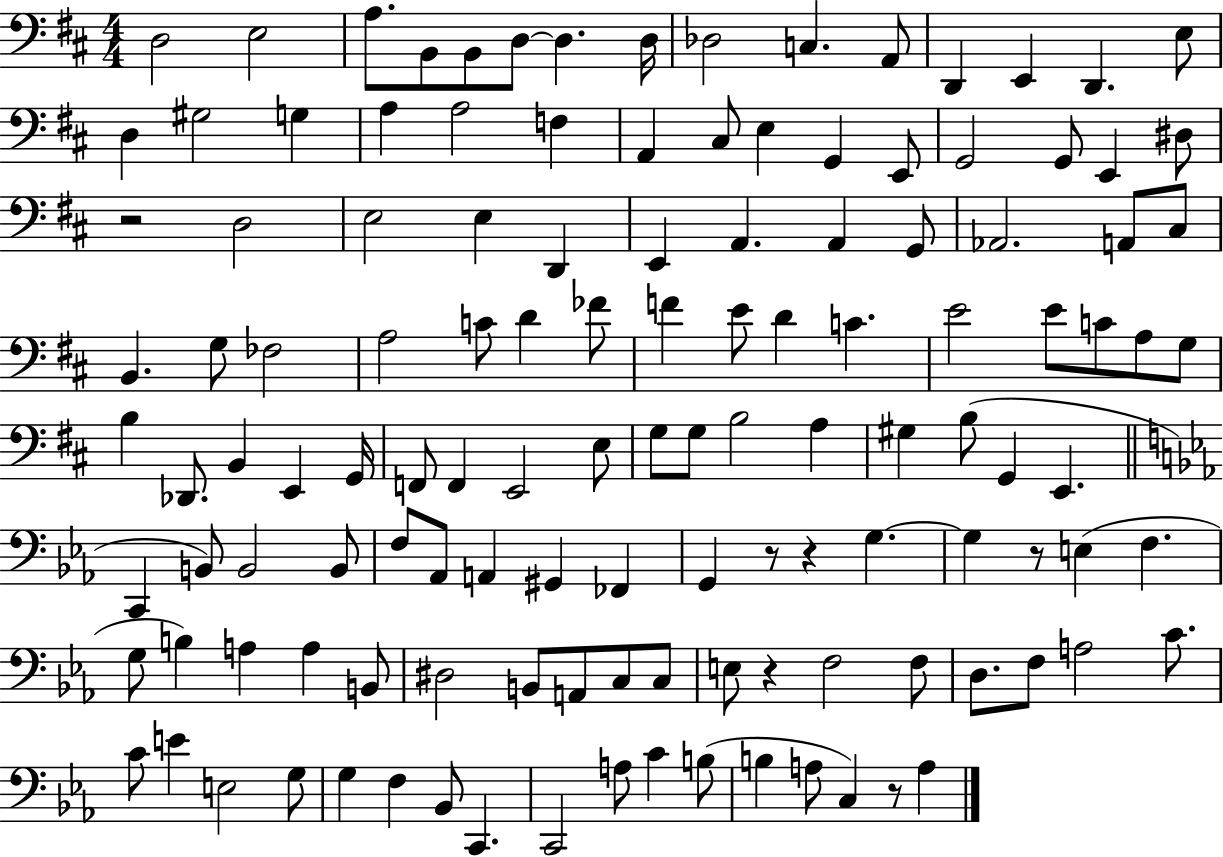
D3/h E3/h A3/e. B2/e B2/e D3/e D3/q. D3/s Db3/h C3/q. A2/e D2/q E2/q D2/q. E3/e D3/q G#3/h G3/q A3/q A3/h F3/q A2/q C#3/e E3/q G2/q E2/e G2/h G2/e E2/q D#3/e R/h D3/h E3/h E3/q D2/q E2/q A2/q. A2/q G2/e Ab2/h. A2/e C#3/e B2/q. G3/e Fb3/h A3/h C4/e D4/q Fb4/e F4/q E4/e D4/q C4/q. E4/h E4/e C4/e A3/e G3/e B3/q Db2/e. B2/q E2/q G2/s F2/e F2/q E2/h E3/e G3/e G3/e B3/h A3/q G#3/q B3/e G2/q E2/q. C2/q B2/e B2/h B2/e F3/e Ab2/e A2/q G#2/q Fb2/q G2/q R/e R/q G3/q. G3/q R/e E3/q F3/q. G3/e B3/q A3/q A3/q B2/e D#3/h B2/e A2/e C3/e C3/e E3/e R/q F3/h F3/e D3/e. F3/e A3/h C4/e. C4/e E4/q E3/h G3/e G3/q F3/q Bb2/e C2/q. C2/h A3/e C4/q B3/e B3/q A3/e C3/q R/e A3/q